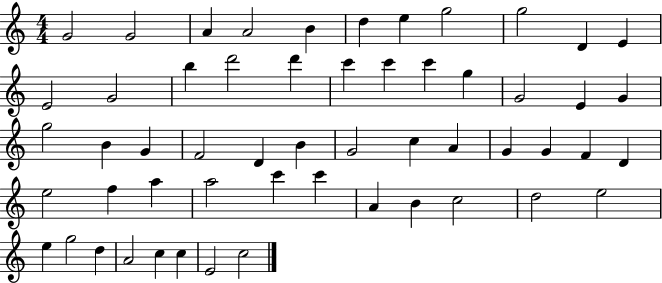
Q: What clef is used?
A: treble